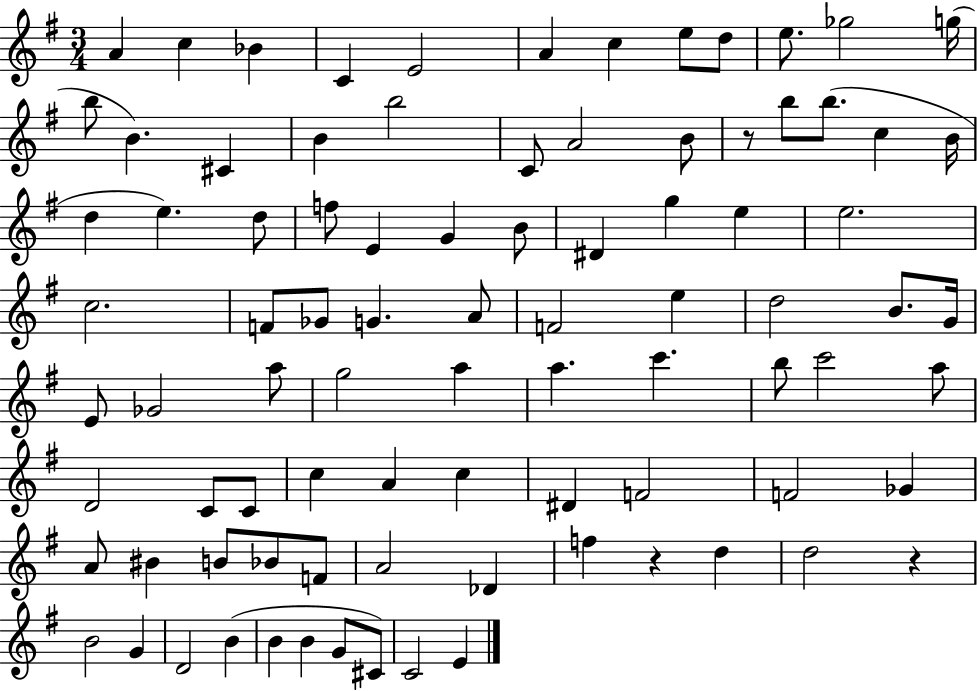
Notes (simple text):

A4/q C5/q Bb4/q C4/q E4/h A4/q C5/q E5/e D5/e E5/e. Gb5/h G5/s B5/e B4/q. C#4/q B4/q B5/h C4/e A4/h B4/e R/e B5/e B5/e. C5/q B4/s D5/q E5/q. D5/e F5/e E4/q G4/q B4/e D#4/q G5/q E5/q E5/h. C5/h. F4/e Gb4/e G4/q. A4/e F4/h E5/q D5/h B4/e. G4/s E4/e Gb4/h A5/e G5/h A5/q A5/q. C6/q. B5/e C6/h A5/e D4/h C4/e C4/e C5/q A4/q C5/q D#4/q F4/h F4/h Gb4/q A4/e B#4/q B4/e Bb4/e F4/e A4/h Db4/q F5/q R/q D5/q D5/h R/q B4/h G4/q D4/h B4/q B4/q B4/q G4/e C#4/e C4/h E4/q